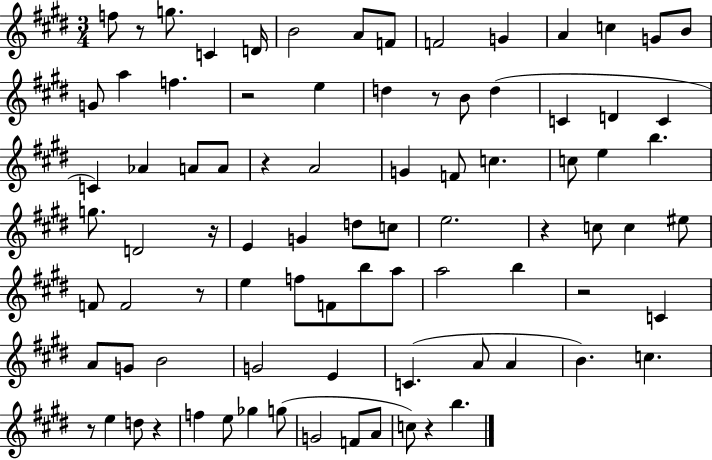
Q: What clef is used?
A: treble